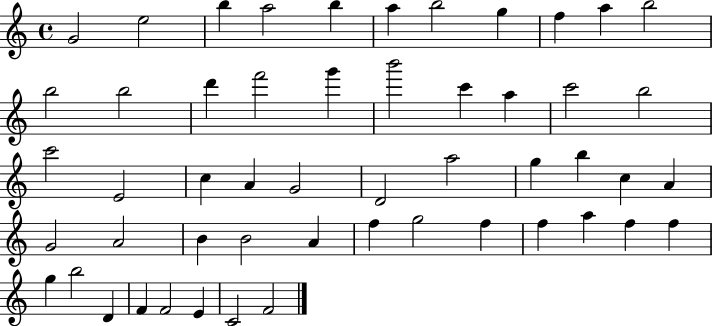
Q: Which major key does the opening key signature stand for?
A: C major